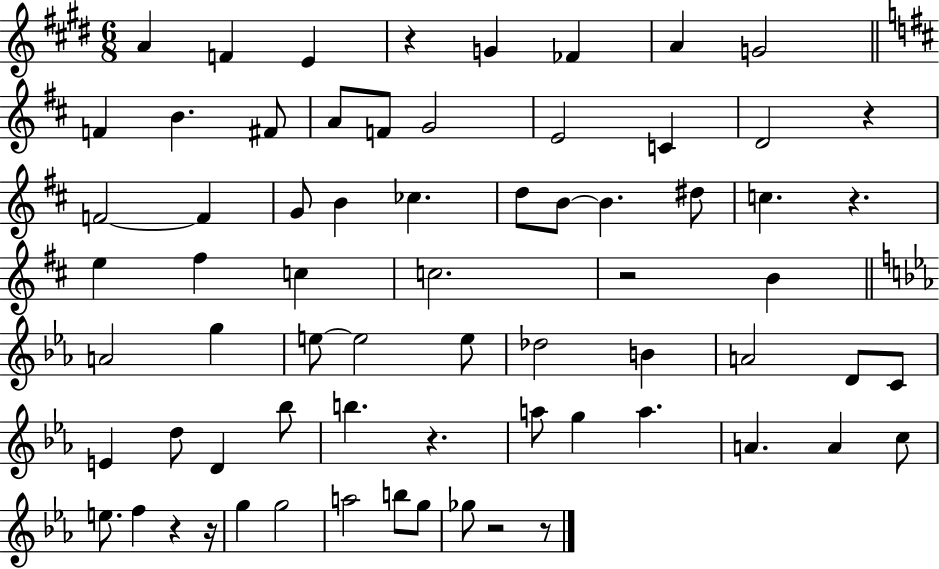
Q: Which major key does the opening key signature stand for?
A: E major